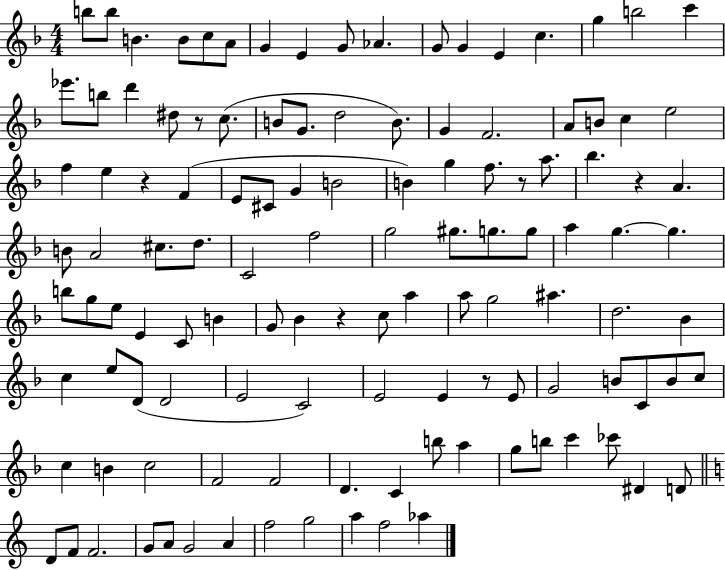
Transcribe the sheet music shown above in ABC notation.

X:1
T:
M:4/4
L:1/8
K:F
=b =b =B3 =B c A | G2 E2 G _A3 | G G2 E2 c3 | g2 =b4 c'2 |
_e'3/2 =b d'2 ^d z (c3/2 | =B G3/2 d4 =B3/2) | G2 F6 | A =B c2 e4 |
f2 e2 z2 (F2 | E ^C G2 =B4 | =B2) g2 f3/2 z a3/2 | b3 z2 A3 |
=B A4 ^c3/2 d3/2 | C4 f4 | g4 ^g3/2 =g3/2 =g | a2 g3- g3 |
=b g e E2 C =B2 | G B2 z2 c a2 | a g4 ^a3 | d6 B2 |
c2 e (D D4 | E4 C4) | E4 E2 z E | G4 =B C =B c |
c2 =B2 c4 | F4 F4 | D3 C2 =b a2 | g =b c'2 _c' ^D2 =D ||
K:C
D F F6 | G A G4 A2 | f4 g4 | a2 f4 _a2 |]